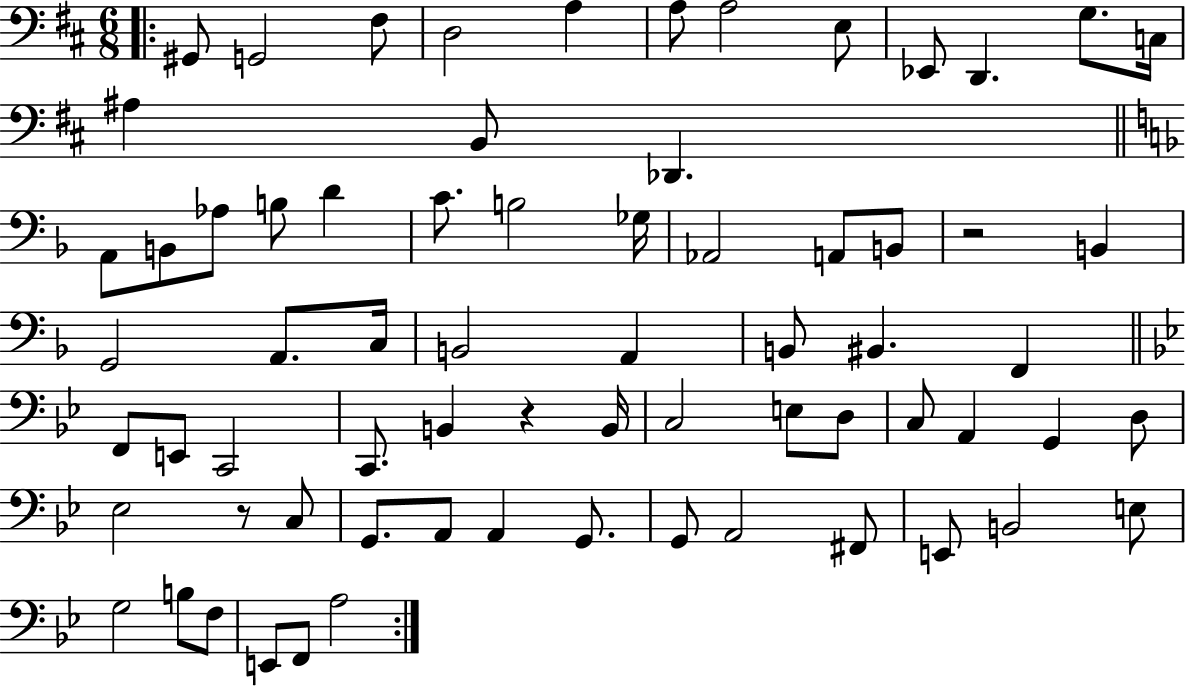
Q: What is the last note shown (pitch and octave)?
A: A3